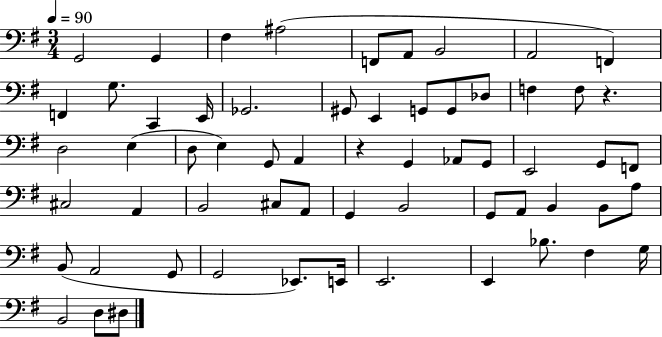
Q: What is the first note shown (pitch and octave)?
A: G2